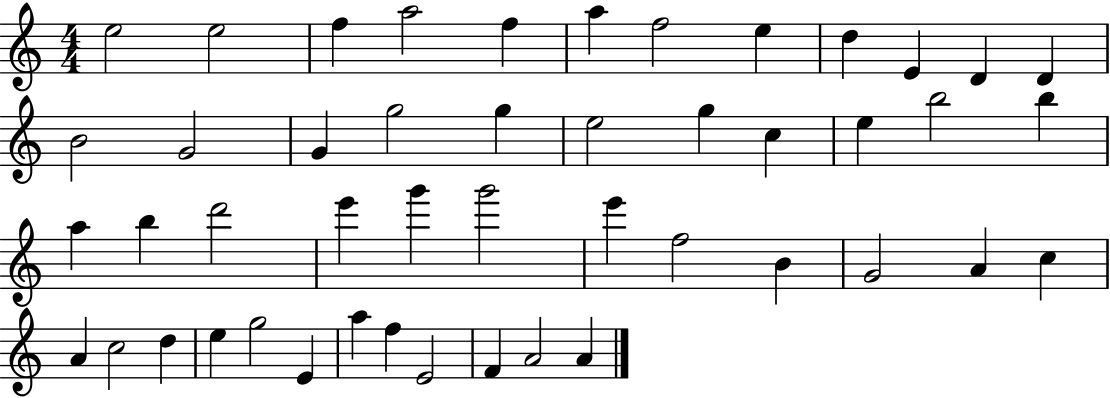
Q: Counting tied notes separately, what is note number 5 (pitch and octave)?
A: F5